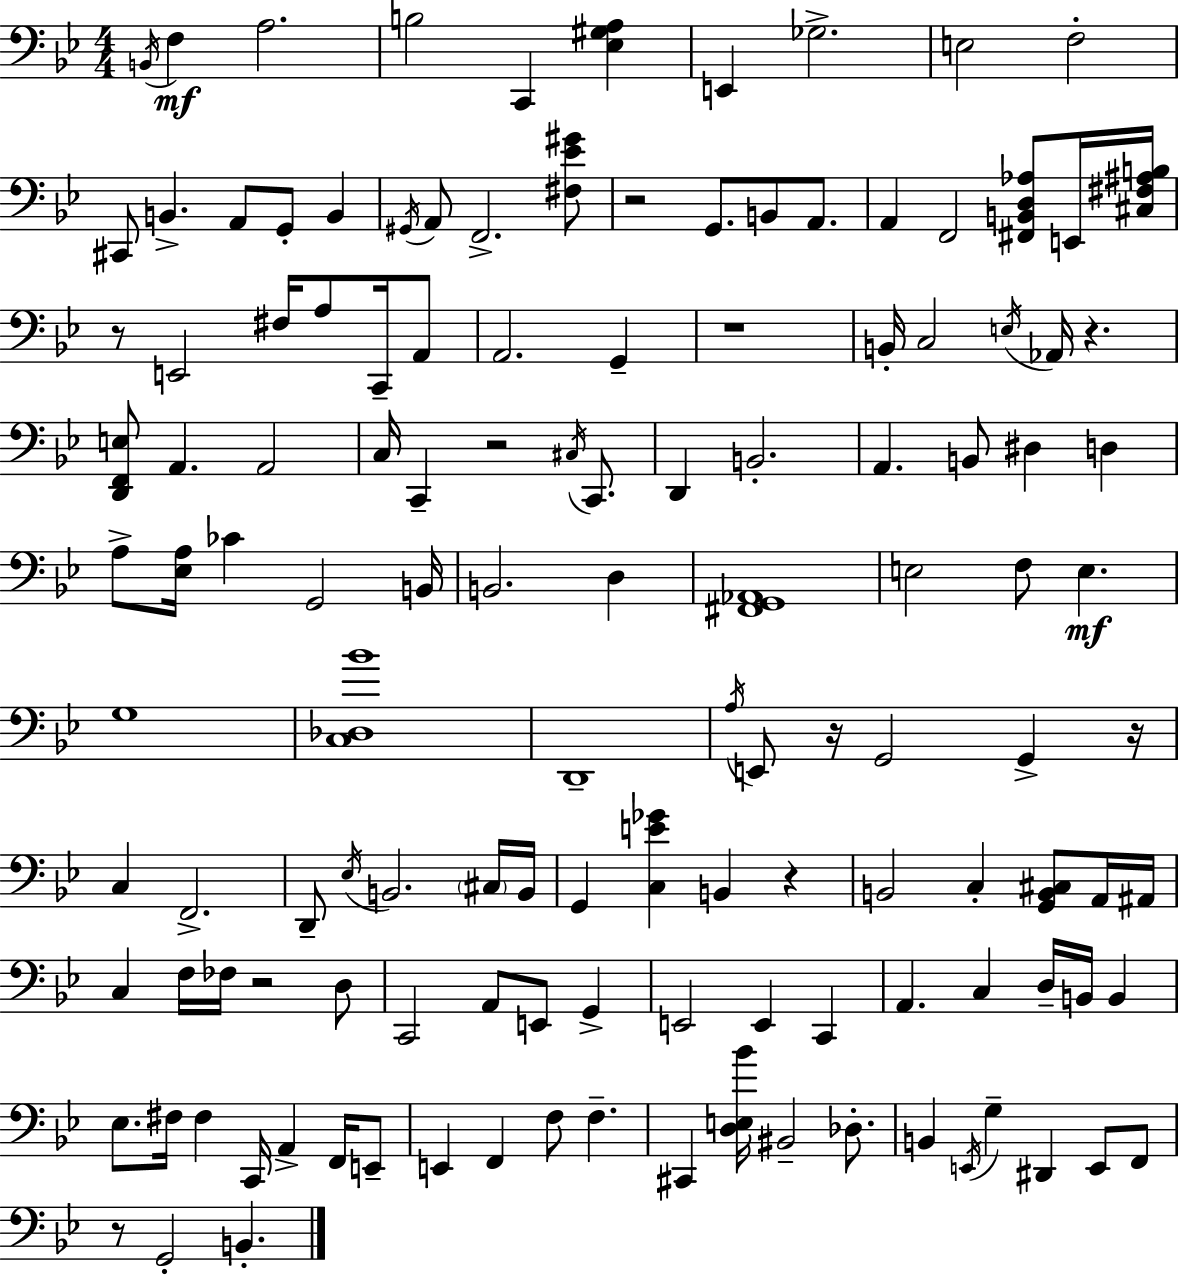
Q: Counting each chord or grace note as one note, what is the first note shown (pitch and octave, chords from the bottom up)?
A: B2